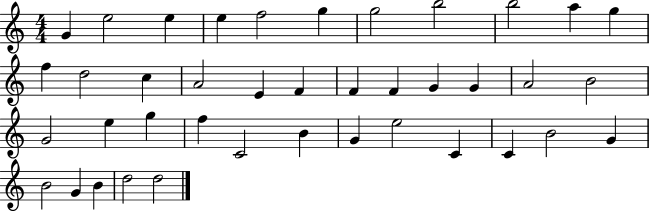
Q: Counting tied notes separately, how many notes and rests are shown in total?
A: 40